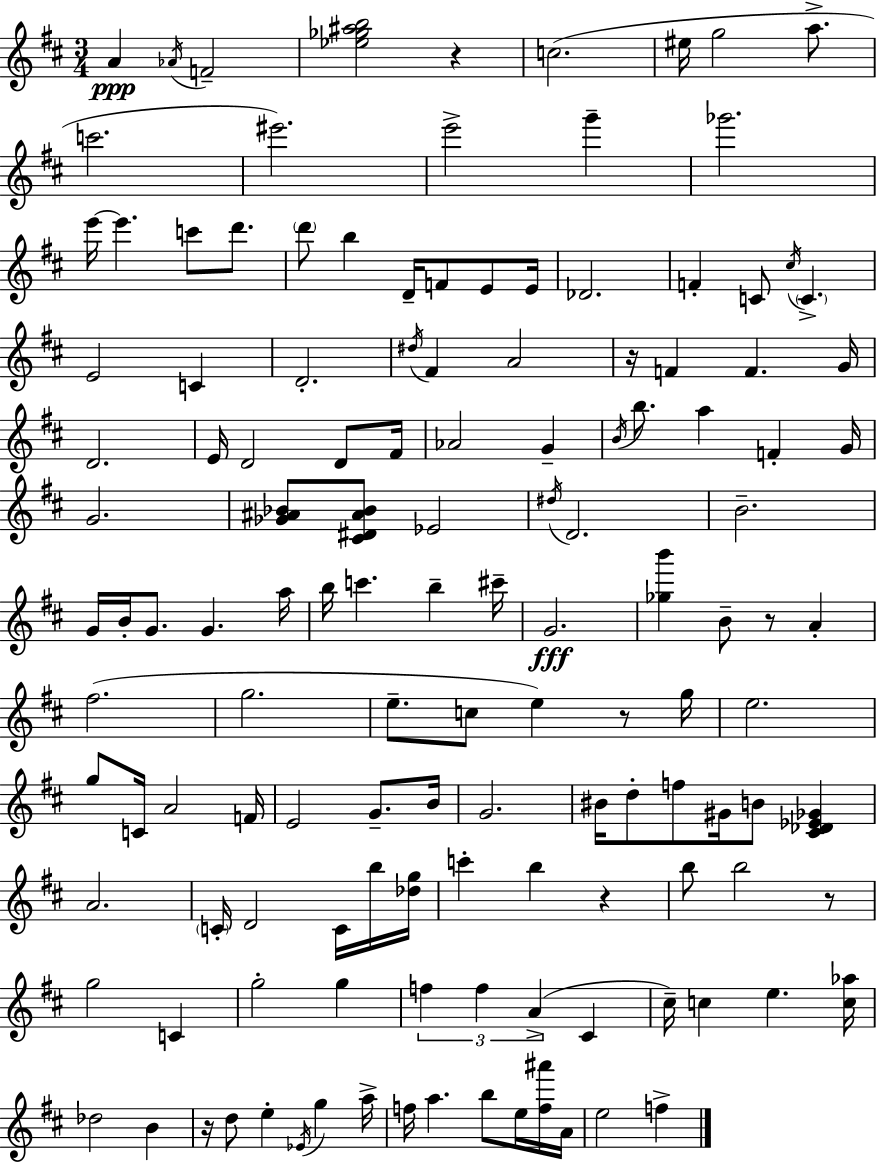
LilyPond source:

{
  \clef treble
  \numericTimeSignature
  \time 3/4
  \key d \major
  a'4\ppp \acciaccatura { aes'16 } f'2-- | <ees'' ges'' ais'' b''>2 r4 | c''2.( | eis''16 g''2 a''8.-> | \break c'''2. | eis'''2.) | e'''2-> g'''4-- | ges'''2. | \break e'''16~ e'''4. c'''8 d'''8. | \parenthesize d'''8 b''4 d'16-- f'8 e'8 e'16 | des'2. | f'4-. c'8 \acciaccatura { cis''16 } \parenthesize c'4.-> | \break e'2 c'4 | d'2.-. | \acciaccatura { dis''16 } fis'4 a'2 | r16 f'4 f'4. g'16 | \break d'2. | e'16 d'2 d'8 fis'16 | aes'2 g'4-- | \acciaccatura { b'16 } b''8. a''4 f'4-. g'16 | \break g'2. | <ges' ais' bes'>8 <cis' dis' ais' bes'>8 ees'2 | \acciaccatura { dis''16 } d'2. | b'2.-- | \break g'16 b'16-. g'8. g'4. a''16 | b''16 c'''4. b''4-- cis'''16-- | g'2.\fff | <ges'' b'''>4 b'8-- r8 a'4-. | \break fis''2.( | g''2. | e''8.-- c''8 e''4) r8 g''16 | e''2. | \break g''8 c'16 a'2 f'16 | e'2 g'8.-- b'16 | g'2. | bis'16 d''8-. f''8 gis'16 b'8 <cis' des' ees' ges'>4 | \break a'2. | \parenthesize c'16-. d'2 c'16 b''16 <des'' g''>16 | c'''4-. b''4 r4 | b''8 b''2 r8 | \break g''2 c'4 | g''2-. g''4 | \tuplet 3/2 { f''4 f''4 a'4->( } cis'4 | cis''16--) c''4 e''4. <c'' aes''>16 | \break des''2 b'4 | r16 d''8 e''4-. \acciaccatura { ees'16 } g''4 a''16-> | f''16 a''4. b''8 e''16 <f'' ais'''>16 a'16 | e''2 f''4-> | \break \bar "|."
}